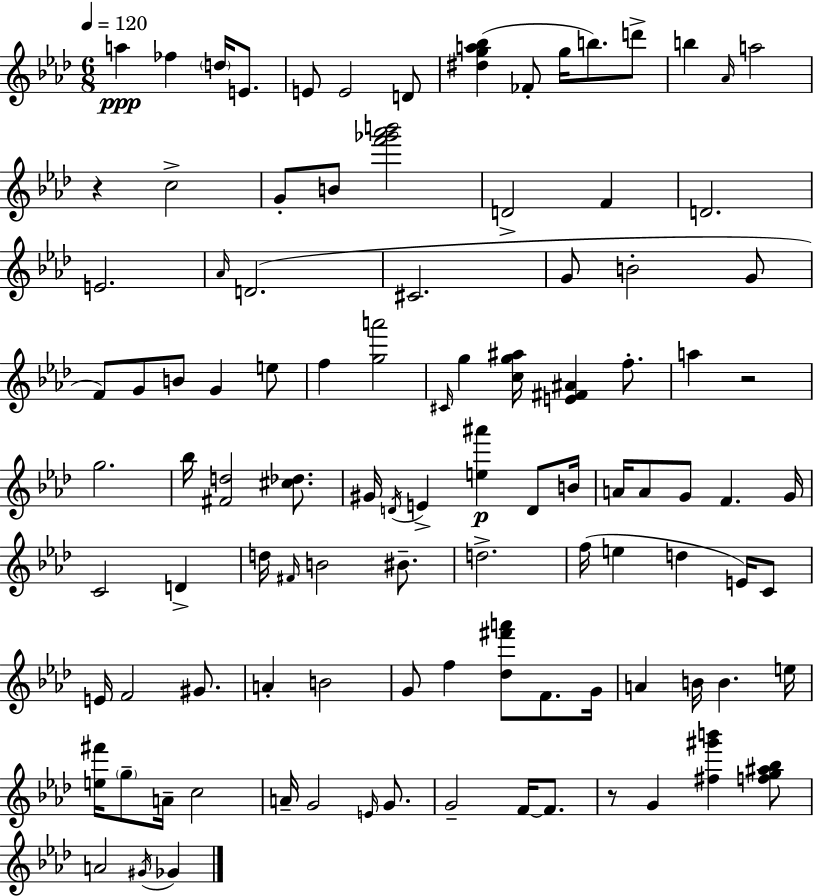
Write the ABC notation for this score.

X:1
T:
M:6/8
L:1/8
Q:1/4=120
K:Ab
!ppp!=a2 _f2 =d/2 =E3/2 | =E =E4 =D | ([^dg=ab]2 ._F g/2 =b3/2) !accent!=d' | =b2 {A/2} =a4 |
z2 !accent!c4 | .G =B [f'_g'a'=b']4 | !accent!=D4 F2 | =D6 |
=E6 | {A/2} (=D6 | ^C6 | G .=B4 G |
F) G =B G2 =e | f2 [g=a']4 | {^C/2} g2 [=cg^a]/2 [=E^F^A]2 .=f3/2 | =a2 z4 |
g6 | b/2 [^F=d]4 [^c_d]3/2 | ^G/2 {/=D/2} !accent!=E2 !p![=e^a']2 =D =B/2 | =A/2 =A G F3 G/2 |
C4 !accent!=D2 | =d/2 {^F/2} =B4 !tenuto!^B3/2 | !accent!=d6 | (f/2 =e2 =d2 =E/2) C |
=E/2 F4 ^G3/2 | .=A2 =B4 | G f2 [d^f'=a'] =F3/2 G/2 | =A2 =B/2 =B3 =e/2 |
[=e^f']/2 !tenuto!g !tenuto!=A/2 c4 | !tenuto!=A/2 G4 {=E/2} G3/2 | !tenuto!G4 F/2- F3/2 | z G2 [^f^g'=b']2 [=f=g^a_b] |
=A4 {/^G/2} _G2 |]